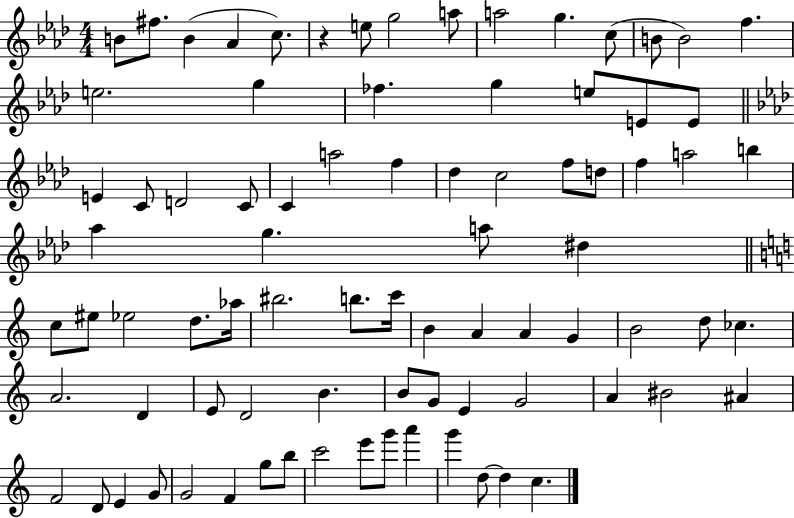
{
  \clef treble
  \numericTimeSignature
  \time 4/4
  \key aes \major
  b'8 fis''8. b'4( aes'4 c''8.) | r4 e''8 g''2 a''8 | a''2 g''4. c''8( | b'8 b'2) f''4. | \break e''2. g''4 | fes''4. g''4 e''8 e'8 e'8 | \bar "||" \break \key aes \major e'4 c'8 d'2 c'8 | c'4 a''2 f''4 | des''4 c''2 f''8 d''8 | f''4 a''2 b''4 | \break aes''4 g''4. a''8 dis''4 | \bar "||" \break \key c \major c''8 eis''8 ees''2 d''8. aes''16 | bis''2. b''8. c'''16 | b'4 a'4 a'4 g'4 | b'2 d''8 ces''4. | \break a'2. d'4 | e'8 d'2 b'4. | b'8 g'8 e'4 g'2 | a'4 bis'2 ais'4 | \break f'2 d'8 e'4 g'8 | g'2 f'4 g''8 b''8 | c'''2 e'''8 g'''8 a'''4 | g'''4 d''8~ d''4 c''4. | \break \bar "|."
}